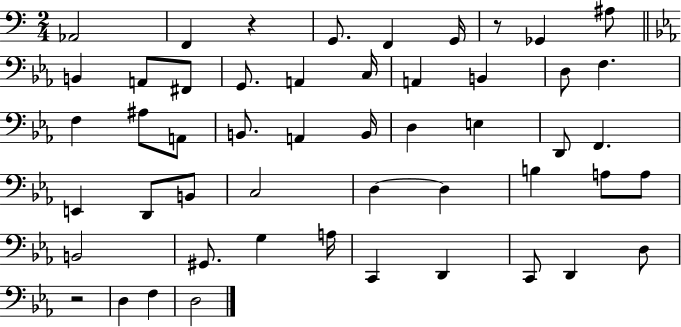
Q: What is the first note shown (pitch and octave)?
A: Ab2